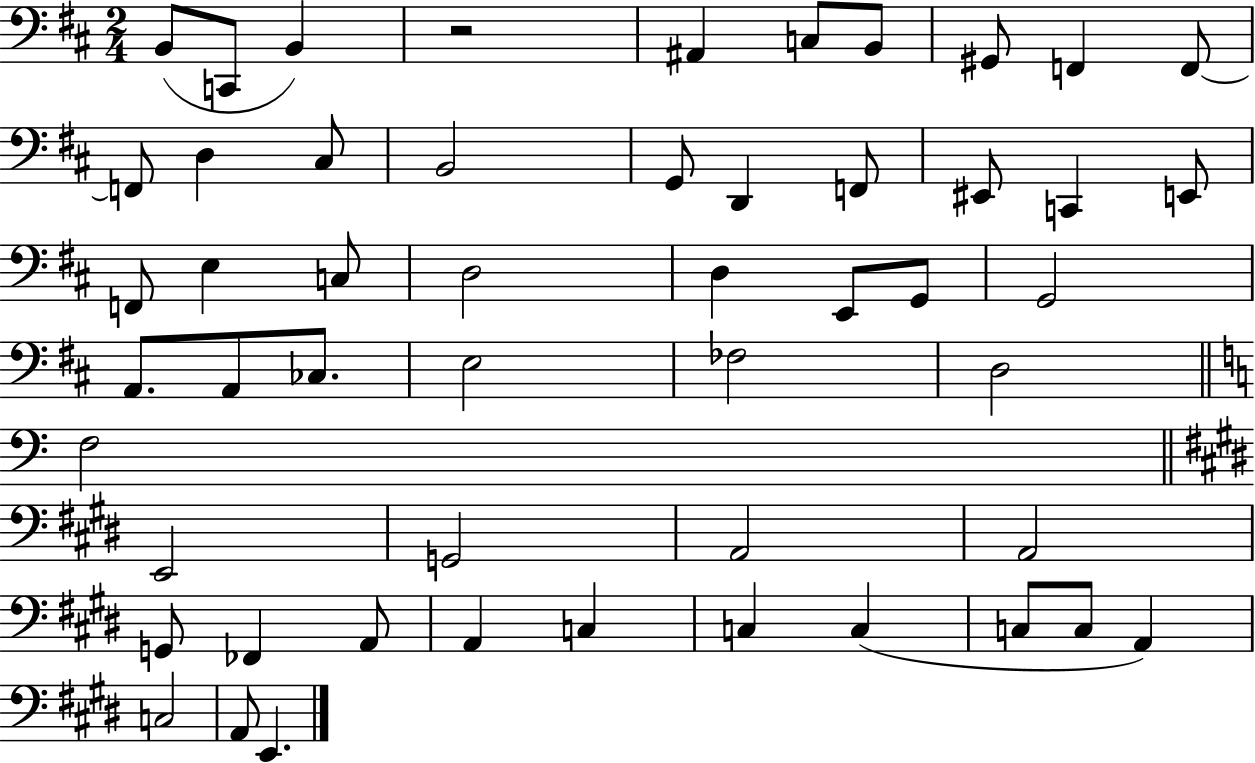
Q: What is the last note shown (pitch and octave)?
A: E2